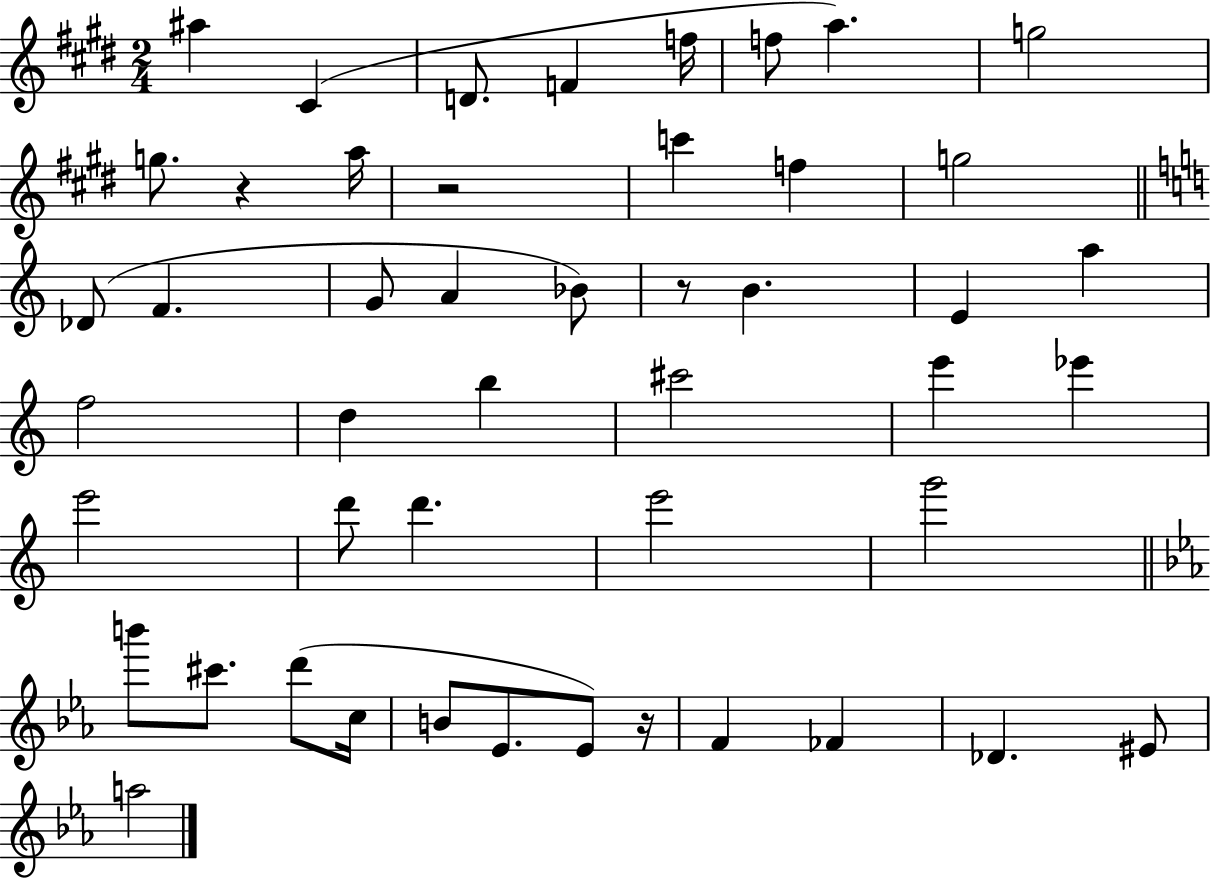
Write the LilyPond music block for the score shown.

{
  \clef treble
  \numericTimeSignature
  \time 2/4
  \key e \major
  ais''4 cis'4( | d'8. f'4 f''16 | f''8 a''4.) | g''2 | \break g''8. r4 a''16 | r2 | c'''4 f''4 | g''2 | \break \bar "||" \break \key c \major des'8( f'4. | g'8 a'4 bes'8) | r8 b'4. | e'4 a''4 | \break f''2 | d''4 b''4 | cis'''2 | e'''4 ees'''4 | \break e'''2 | d'''8 d'''4. | e'''2 | g'''2 | \break \bar "||" \break \key ees \major b'''8 cis'''8. d'''8( c''16 | b'8 ees'8. ees'8) r16 | f'4 fes'4 | des'4. eis'8 | \break a''2 | \bar "|."
}